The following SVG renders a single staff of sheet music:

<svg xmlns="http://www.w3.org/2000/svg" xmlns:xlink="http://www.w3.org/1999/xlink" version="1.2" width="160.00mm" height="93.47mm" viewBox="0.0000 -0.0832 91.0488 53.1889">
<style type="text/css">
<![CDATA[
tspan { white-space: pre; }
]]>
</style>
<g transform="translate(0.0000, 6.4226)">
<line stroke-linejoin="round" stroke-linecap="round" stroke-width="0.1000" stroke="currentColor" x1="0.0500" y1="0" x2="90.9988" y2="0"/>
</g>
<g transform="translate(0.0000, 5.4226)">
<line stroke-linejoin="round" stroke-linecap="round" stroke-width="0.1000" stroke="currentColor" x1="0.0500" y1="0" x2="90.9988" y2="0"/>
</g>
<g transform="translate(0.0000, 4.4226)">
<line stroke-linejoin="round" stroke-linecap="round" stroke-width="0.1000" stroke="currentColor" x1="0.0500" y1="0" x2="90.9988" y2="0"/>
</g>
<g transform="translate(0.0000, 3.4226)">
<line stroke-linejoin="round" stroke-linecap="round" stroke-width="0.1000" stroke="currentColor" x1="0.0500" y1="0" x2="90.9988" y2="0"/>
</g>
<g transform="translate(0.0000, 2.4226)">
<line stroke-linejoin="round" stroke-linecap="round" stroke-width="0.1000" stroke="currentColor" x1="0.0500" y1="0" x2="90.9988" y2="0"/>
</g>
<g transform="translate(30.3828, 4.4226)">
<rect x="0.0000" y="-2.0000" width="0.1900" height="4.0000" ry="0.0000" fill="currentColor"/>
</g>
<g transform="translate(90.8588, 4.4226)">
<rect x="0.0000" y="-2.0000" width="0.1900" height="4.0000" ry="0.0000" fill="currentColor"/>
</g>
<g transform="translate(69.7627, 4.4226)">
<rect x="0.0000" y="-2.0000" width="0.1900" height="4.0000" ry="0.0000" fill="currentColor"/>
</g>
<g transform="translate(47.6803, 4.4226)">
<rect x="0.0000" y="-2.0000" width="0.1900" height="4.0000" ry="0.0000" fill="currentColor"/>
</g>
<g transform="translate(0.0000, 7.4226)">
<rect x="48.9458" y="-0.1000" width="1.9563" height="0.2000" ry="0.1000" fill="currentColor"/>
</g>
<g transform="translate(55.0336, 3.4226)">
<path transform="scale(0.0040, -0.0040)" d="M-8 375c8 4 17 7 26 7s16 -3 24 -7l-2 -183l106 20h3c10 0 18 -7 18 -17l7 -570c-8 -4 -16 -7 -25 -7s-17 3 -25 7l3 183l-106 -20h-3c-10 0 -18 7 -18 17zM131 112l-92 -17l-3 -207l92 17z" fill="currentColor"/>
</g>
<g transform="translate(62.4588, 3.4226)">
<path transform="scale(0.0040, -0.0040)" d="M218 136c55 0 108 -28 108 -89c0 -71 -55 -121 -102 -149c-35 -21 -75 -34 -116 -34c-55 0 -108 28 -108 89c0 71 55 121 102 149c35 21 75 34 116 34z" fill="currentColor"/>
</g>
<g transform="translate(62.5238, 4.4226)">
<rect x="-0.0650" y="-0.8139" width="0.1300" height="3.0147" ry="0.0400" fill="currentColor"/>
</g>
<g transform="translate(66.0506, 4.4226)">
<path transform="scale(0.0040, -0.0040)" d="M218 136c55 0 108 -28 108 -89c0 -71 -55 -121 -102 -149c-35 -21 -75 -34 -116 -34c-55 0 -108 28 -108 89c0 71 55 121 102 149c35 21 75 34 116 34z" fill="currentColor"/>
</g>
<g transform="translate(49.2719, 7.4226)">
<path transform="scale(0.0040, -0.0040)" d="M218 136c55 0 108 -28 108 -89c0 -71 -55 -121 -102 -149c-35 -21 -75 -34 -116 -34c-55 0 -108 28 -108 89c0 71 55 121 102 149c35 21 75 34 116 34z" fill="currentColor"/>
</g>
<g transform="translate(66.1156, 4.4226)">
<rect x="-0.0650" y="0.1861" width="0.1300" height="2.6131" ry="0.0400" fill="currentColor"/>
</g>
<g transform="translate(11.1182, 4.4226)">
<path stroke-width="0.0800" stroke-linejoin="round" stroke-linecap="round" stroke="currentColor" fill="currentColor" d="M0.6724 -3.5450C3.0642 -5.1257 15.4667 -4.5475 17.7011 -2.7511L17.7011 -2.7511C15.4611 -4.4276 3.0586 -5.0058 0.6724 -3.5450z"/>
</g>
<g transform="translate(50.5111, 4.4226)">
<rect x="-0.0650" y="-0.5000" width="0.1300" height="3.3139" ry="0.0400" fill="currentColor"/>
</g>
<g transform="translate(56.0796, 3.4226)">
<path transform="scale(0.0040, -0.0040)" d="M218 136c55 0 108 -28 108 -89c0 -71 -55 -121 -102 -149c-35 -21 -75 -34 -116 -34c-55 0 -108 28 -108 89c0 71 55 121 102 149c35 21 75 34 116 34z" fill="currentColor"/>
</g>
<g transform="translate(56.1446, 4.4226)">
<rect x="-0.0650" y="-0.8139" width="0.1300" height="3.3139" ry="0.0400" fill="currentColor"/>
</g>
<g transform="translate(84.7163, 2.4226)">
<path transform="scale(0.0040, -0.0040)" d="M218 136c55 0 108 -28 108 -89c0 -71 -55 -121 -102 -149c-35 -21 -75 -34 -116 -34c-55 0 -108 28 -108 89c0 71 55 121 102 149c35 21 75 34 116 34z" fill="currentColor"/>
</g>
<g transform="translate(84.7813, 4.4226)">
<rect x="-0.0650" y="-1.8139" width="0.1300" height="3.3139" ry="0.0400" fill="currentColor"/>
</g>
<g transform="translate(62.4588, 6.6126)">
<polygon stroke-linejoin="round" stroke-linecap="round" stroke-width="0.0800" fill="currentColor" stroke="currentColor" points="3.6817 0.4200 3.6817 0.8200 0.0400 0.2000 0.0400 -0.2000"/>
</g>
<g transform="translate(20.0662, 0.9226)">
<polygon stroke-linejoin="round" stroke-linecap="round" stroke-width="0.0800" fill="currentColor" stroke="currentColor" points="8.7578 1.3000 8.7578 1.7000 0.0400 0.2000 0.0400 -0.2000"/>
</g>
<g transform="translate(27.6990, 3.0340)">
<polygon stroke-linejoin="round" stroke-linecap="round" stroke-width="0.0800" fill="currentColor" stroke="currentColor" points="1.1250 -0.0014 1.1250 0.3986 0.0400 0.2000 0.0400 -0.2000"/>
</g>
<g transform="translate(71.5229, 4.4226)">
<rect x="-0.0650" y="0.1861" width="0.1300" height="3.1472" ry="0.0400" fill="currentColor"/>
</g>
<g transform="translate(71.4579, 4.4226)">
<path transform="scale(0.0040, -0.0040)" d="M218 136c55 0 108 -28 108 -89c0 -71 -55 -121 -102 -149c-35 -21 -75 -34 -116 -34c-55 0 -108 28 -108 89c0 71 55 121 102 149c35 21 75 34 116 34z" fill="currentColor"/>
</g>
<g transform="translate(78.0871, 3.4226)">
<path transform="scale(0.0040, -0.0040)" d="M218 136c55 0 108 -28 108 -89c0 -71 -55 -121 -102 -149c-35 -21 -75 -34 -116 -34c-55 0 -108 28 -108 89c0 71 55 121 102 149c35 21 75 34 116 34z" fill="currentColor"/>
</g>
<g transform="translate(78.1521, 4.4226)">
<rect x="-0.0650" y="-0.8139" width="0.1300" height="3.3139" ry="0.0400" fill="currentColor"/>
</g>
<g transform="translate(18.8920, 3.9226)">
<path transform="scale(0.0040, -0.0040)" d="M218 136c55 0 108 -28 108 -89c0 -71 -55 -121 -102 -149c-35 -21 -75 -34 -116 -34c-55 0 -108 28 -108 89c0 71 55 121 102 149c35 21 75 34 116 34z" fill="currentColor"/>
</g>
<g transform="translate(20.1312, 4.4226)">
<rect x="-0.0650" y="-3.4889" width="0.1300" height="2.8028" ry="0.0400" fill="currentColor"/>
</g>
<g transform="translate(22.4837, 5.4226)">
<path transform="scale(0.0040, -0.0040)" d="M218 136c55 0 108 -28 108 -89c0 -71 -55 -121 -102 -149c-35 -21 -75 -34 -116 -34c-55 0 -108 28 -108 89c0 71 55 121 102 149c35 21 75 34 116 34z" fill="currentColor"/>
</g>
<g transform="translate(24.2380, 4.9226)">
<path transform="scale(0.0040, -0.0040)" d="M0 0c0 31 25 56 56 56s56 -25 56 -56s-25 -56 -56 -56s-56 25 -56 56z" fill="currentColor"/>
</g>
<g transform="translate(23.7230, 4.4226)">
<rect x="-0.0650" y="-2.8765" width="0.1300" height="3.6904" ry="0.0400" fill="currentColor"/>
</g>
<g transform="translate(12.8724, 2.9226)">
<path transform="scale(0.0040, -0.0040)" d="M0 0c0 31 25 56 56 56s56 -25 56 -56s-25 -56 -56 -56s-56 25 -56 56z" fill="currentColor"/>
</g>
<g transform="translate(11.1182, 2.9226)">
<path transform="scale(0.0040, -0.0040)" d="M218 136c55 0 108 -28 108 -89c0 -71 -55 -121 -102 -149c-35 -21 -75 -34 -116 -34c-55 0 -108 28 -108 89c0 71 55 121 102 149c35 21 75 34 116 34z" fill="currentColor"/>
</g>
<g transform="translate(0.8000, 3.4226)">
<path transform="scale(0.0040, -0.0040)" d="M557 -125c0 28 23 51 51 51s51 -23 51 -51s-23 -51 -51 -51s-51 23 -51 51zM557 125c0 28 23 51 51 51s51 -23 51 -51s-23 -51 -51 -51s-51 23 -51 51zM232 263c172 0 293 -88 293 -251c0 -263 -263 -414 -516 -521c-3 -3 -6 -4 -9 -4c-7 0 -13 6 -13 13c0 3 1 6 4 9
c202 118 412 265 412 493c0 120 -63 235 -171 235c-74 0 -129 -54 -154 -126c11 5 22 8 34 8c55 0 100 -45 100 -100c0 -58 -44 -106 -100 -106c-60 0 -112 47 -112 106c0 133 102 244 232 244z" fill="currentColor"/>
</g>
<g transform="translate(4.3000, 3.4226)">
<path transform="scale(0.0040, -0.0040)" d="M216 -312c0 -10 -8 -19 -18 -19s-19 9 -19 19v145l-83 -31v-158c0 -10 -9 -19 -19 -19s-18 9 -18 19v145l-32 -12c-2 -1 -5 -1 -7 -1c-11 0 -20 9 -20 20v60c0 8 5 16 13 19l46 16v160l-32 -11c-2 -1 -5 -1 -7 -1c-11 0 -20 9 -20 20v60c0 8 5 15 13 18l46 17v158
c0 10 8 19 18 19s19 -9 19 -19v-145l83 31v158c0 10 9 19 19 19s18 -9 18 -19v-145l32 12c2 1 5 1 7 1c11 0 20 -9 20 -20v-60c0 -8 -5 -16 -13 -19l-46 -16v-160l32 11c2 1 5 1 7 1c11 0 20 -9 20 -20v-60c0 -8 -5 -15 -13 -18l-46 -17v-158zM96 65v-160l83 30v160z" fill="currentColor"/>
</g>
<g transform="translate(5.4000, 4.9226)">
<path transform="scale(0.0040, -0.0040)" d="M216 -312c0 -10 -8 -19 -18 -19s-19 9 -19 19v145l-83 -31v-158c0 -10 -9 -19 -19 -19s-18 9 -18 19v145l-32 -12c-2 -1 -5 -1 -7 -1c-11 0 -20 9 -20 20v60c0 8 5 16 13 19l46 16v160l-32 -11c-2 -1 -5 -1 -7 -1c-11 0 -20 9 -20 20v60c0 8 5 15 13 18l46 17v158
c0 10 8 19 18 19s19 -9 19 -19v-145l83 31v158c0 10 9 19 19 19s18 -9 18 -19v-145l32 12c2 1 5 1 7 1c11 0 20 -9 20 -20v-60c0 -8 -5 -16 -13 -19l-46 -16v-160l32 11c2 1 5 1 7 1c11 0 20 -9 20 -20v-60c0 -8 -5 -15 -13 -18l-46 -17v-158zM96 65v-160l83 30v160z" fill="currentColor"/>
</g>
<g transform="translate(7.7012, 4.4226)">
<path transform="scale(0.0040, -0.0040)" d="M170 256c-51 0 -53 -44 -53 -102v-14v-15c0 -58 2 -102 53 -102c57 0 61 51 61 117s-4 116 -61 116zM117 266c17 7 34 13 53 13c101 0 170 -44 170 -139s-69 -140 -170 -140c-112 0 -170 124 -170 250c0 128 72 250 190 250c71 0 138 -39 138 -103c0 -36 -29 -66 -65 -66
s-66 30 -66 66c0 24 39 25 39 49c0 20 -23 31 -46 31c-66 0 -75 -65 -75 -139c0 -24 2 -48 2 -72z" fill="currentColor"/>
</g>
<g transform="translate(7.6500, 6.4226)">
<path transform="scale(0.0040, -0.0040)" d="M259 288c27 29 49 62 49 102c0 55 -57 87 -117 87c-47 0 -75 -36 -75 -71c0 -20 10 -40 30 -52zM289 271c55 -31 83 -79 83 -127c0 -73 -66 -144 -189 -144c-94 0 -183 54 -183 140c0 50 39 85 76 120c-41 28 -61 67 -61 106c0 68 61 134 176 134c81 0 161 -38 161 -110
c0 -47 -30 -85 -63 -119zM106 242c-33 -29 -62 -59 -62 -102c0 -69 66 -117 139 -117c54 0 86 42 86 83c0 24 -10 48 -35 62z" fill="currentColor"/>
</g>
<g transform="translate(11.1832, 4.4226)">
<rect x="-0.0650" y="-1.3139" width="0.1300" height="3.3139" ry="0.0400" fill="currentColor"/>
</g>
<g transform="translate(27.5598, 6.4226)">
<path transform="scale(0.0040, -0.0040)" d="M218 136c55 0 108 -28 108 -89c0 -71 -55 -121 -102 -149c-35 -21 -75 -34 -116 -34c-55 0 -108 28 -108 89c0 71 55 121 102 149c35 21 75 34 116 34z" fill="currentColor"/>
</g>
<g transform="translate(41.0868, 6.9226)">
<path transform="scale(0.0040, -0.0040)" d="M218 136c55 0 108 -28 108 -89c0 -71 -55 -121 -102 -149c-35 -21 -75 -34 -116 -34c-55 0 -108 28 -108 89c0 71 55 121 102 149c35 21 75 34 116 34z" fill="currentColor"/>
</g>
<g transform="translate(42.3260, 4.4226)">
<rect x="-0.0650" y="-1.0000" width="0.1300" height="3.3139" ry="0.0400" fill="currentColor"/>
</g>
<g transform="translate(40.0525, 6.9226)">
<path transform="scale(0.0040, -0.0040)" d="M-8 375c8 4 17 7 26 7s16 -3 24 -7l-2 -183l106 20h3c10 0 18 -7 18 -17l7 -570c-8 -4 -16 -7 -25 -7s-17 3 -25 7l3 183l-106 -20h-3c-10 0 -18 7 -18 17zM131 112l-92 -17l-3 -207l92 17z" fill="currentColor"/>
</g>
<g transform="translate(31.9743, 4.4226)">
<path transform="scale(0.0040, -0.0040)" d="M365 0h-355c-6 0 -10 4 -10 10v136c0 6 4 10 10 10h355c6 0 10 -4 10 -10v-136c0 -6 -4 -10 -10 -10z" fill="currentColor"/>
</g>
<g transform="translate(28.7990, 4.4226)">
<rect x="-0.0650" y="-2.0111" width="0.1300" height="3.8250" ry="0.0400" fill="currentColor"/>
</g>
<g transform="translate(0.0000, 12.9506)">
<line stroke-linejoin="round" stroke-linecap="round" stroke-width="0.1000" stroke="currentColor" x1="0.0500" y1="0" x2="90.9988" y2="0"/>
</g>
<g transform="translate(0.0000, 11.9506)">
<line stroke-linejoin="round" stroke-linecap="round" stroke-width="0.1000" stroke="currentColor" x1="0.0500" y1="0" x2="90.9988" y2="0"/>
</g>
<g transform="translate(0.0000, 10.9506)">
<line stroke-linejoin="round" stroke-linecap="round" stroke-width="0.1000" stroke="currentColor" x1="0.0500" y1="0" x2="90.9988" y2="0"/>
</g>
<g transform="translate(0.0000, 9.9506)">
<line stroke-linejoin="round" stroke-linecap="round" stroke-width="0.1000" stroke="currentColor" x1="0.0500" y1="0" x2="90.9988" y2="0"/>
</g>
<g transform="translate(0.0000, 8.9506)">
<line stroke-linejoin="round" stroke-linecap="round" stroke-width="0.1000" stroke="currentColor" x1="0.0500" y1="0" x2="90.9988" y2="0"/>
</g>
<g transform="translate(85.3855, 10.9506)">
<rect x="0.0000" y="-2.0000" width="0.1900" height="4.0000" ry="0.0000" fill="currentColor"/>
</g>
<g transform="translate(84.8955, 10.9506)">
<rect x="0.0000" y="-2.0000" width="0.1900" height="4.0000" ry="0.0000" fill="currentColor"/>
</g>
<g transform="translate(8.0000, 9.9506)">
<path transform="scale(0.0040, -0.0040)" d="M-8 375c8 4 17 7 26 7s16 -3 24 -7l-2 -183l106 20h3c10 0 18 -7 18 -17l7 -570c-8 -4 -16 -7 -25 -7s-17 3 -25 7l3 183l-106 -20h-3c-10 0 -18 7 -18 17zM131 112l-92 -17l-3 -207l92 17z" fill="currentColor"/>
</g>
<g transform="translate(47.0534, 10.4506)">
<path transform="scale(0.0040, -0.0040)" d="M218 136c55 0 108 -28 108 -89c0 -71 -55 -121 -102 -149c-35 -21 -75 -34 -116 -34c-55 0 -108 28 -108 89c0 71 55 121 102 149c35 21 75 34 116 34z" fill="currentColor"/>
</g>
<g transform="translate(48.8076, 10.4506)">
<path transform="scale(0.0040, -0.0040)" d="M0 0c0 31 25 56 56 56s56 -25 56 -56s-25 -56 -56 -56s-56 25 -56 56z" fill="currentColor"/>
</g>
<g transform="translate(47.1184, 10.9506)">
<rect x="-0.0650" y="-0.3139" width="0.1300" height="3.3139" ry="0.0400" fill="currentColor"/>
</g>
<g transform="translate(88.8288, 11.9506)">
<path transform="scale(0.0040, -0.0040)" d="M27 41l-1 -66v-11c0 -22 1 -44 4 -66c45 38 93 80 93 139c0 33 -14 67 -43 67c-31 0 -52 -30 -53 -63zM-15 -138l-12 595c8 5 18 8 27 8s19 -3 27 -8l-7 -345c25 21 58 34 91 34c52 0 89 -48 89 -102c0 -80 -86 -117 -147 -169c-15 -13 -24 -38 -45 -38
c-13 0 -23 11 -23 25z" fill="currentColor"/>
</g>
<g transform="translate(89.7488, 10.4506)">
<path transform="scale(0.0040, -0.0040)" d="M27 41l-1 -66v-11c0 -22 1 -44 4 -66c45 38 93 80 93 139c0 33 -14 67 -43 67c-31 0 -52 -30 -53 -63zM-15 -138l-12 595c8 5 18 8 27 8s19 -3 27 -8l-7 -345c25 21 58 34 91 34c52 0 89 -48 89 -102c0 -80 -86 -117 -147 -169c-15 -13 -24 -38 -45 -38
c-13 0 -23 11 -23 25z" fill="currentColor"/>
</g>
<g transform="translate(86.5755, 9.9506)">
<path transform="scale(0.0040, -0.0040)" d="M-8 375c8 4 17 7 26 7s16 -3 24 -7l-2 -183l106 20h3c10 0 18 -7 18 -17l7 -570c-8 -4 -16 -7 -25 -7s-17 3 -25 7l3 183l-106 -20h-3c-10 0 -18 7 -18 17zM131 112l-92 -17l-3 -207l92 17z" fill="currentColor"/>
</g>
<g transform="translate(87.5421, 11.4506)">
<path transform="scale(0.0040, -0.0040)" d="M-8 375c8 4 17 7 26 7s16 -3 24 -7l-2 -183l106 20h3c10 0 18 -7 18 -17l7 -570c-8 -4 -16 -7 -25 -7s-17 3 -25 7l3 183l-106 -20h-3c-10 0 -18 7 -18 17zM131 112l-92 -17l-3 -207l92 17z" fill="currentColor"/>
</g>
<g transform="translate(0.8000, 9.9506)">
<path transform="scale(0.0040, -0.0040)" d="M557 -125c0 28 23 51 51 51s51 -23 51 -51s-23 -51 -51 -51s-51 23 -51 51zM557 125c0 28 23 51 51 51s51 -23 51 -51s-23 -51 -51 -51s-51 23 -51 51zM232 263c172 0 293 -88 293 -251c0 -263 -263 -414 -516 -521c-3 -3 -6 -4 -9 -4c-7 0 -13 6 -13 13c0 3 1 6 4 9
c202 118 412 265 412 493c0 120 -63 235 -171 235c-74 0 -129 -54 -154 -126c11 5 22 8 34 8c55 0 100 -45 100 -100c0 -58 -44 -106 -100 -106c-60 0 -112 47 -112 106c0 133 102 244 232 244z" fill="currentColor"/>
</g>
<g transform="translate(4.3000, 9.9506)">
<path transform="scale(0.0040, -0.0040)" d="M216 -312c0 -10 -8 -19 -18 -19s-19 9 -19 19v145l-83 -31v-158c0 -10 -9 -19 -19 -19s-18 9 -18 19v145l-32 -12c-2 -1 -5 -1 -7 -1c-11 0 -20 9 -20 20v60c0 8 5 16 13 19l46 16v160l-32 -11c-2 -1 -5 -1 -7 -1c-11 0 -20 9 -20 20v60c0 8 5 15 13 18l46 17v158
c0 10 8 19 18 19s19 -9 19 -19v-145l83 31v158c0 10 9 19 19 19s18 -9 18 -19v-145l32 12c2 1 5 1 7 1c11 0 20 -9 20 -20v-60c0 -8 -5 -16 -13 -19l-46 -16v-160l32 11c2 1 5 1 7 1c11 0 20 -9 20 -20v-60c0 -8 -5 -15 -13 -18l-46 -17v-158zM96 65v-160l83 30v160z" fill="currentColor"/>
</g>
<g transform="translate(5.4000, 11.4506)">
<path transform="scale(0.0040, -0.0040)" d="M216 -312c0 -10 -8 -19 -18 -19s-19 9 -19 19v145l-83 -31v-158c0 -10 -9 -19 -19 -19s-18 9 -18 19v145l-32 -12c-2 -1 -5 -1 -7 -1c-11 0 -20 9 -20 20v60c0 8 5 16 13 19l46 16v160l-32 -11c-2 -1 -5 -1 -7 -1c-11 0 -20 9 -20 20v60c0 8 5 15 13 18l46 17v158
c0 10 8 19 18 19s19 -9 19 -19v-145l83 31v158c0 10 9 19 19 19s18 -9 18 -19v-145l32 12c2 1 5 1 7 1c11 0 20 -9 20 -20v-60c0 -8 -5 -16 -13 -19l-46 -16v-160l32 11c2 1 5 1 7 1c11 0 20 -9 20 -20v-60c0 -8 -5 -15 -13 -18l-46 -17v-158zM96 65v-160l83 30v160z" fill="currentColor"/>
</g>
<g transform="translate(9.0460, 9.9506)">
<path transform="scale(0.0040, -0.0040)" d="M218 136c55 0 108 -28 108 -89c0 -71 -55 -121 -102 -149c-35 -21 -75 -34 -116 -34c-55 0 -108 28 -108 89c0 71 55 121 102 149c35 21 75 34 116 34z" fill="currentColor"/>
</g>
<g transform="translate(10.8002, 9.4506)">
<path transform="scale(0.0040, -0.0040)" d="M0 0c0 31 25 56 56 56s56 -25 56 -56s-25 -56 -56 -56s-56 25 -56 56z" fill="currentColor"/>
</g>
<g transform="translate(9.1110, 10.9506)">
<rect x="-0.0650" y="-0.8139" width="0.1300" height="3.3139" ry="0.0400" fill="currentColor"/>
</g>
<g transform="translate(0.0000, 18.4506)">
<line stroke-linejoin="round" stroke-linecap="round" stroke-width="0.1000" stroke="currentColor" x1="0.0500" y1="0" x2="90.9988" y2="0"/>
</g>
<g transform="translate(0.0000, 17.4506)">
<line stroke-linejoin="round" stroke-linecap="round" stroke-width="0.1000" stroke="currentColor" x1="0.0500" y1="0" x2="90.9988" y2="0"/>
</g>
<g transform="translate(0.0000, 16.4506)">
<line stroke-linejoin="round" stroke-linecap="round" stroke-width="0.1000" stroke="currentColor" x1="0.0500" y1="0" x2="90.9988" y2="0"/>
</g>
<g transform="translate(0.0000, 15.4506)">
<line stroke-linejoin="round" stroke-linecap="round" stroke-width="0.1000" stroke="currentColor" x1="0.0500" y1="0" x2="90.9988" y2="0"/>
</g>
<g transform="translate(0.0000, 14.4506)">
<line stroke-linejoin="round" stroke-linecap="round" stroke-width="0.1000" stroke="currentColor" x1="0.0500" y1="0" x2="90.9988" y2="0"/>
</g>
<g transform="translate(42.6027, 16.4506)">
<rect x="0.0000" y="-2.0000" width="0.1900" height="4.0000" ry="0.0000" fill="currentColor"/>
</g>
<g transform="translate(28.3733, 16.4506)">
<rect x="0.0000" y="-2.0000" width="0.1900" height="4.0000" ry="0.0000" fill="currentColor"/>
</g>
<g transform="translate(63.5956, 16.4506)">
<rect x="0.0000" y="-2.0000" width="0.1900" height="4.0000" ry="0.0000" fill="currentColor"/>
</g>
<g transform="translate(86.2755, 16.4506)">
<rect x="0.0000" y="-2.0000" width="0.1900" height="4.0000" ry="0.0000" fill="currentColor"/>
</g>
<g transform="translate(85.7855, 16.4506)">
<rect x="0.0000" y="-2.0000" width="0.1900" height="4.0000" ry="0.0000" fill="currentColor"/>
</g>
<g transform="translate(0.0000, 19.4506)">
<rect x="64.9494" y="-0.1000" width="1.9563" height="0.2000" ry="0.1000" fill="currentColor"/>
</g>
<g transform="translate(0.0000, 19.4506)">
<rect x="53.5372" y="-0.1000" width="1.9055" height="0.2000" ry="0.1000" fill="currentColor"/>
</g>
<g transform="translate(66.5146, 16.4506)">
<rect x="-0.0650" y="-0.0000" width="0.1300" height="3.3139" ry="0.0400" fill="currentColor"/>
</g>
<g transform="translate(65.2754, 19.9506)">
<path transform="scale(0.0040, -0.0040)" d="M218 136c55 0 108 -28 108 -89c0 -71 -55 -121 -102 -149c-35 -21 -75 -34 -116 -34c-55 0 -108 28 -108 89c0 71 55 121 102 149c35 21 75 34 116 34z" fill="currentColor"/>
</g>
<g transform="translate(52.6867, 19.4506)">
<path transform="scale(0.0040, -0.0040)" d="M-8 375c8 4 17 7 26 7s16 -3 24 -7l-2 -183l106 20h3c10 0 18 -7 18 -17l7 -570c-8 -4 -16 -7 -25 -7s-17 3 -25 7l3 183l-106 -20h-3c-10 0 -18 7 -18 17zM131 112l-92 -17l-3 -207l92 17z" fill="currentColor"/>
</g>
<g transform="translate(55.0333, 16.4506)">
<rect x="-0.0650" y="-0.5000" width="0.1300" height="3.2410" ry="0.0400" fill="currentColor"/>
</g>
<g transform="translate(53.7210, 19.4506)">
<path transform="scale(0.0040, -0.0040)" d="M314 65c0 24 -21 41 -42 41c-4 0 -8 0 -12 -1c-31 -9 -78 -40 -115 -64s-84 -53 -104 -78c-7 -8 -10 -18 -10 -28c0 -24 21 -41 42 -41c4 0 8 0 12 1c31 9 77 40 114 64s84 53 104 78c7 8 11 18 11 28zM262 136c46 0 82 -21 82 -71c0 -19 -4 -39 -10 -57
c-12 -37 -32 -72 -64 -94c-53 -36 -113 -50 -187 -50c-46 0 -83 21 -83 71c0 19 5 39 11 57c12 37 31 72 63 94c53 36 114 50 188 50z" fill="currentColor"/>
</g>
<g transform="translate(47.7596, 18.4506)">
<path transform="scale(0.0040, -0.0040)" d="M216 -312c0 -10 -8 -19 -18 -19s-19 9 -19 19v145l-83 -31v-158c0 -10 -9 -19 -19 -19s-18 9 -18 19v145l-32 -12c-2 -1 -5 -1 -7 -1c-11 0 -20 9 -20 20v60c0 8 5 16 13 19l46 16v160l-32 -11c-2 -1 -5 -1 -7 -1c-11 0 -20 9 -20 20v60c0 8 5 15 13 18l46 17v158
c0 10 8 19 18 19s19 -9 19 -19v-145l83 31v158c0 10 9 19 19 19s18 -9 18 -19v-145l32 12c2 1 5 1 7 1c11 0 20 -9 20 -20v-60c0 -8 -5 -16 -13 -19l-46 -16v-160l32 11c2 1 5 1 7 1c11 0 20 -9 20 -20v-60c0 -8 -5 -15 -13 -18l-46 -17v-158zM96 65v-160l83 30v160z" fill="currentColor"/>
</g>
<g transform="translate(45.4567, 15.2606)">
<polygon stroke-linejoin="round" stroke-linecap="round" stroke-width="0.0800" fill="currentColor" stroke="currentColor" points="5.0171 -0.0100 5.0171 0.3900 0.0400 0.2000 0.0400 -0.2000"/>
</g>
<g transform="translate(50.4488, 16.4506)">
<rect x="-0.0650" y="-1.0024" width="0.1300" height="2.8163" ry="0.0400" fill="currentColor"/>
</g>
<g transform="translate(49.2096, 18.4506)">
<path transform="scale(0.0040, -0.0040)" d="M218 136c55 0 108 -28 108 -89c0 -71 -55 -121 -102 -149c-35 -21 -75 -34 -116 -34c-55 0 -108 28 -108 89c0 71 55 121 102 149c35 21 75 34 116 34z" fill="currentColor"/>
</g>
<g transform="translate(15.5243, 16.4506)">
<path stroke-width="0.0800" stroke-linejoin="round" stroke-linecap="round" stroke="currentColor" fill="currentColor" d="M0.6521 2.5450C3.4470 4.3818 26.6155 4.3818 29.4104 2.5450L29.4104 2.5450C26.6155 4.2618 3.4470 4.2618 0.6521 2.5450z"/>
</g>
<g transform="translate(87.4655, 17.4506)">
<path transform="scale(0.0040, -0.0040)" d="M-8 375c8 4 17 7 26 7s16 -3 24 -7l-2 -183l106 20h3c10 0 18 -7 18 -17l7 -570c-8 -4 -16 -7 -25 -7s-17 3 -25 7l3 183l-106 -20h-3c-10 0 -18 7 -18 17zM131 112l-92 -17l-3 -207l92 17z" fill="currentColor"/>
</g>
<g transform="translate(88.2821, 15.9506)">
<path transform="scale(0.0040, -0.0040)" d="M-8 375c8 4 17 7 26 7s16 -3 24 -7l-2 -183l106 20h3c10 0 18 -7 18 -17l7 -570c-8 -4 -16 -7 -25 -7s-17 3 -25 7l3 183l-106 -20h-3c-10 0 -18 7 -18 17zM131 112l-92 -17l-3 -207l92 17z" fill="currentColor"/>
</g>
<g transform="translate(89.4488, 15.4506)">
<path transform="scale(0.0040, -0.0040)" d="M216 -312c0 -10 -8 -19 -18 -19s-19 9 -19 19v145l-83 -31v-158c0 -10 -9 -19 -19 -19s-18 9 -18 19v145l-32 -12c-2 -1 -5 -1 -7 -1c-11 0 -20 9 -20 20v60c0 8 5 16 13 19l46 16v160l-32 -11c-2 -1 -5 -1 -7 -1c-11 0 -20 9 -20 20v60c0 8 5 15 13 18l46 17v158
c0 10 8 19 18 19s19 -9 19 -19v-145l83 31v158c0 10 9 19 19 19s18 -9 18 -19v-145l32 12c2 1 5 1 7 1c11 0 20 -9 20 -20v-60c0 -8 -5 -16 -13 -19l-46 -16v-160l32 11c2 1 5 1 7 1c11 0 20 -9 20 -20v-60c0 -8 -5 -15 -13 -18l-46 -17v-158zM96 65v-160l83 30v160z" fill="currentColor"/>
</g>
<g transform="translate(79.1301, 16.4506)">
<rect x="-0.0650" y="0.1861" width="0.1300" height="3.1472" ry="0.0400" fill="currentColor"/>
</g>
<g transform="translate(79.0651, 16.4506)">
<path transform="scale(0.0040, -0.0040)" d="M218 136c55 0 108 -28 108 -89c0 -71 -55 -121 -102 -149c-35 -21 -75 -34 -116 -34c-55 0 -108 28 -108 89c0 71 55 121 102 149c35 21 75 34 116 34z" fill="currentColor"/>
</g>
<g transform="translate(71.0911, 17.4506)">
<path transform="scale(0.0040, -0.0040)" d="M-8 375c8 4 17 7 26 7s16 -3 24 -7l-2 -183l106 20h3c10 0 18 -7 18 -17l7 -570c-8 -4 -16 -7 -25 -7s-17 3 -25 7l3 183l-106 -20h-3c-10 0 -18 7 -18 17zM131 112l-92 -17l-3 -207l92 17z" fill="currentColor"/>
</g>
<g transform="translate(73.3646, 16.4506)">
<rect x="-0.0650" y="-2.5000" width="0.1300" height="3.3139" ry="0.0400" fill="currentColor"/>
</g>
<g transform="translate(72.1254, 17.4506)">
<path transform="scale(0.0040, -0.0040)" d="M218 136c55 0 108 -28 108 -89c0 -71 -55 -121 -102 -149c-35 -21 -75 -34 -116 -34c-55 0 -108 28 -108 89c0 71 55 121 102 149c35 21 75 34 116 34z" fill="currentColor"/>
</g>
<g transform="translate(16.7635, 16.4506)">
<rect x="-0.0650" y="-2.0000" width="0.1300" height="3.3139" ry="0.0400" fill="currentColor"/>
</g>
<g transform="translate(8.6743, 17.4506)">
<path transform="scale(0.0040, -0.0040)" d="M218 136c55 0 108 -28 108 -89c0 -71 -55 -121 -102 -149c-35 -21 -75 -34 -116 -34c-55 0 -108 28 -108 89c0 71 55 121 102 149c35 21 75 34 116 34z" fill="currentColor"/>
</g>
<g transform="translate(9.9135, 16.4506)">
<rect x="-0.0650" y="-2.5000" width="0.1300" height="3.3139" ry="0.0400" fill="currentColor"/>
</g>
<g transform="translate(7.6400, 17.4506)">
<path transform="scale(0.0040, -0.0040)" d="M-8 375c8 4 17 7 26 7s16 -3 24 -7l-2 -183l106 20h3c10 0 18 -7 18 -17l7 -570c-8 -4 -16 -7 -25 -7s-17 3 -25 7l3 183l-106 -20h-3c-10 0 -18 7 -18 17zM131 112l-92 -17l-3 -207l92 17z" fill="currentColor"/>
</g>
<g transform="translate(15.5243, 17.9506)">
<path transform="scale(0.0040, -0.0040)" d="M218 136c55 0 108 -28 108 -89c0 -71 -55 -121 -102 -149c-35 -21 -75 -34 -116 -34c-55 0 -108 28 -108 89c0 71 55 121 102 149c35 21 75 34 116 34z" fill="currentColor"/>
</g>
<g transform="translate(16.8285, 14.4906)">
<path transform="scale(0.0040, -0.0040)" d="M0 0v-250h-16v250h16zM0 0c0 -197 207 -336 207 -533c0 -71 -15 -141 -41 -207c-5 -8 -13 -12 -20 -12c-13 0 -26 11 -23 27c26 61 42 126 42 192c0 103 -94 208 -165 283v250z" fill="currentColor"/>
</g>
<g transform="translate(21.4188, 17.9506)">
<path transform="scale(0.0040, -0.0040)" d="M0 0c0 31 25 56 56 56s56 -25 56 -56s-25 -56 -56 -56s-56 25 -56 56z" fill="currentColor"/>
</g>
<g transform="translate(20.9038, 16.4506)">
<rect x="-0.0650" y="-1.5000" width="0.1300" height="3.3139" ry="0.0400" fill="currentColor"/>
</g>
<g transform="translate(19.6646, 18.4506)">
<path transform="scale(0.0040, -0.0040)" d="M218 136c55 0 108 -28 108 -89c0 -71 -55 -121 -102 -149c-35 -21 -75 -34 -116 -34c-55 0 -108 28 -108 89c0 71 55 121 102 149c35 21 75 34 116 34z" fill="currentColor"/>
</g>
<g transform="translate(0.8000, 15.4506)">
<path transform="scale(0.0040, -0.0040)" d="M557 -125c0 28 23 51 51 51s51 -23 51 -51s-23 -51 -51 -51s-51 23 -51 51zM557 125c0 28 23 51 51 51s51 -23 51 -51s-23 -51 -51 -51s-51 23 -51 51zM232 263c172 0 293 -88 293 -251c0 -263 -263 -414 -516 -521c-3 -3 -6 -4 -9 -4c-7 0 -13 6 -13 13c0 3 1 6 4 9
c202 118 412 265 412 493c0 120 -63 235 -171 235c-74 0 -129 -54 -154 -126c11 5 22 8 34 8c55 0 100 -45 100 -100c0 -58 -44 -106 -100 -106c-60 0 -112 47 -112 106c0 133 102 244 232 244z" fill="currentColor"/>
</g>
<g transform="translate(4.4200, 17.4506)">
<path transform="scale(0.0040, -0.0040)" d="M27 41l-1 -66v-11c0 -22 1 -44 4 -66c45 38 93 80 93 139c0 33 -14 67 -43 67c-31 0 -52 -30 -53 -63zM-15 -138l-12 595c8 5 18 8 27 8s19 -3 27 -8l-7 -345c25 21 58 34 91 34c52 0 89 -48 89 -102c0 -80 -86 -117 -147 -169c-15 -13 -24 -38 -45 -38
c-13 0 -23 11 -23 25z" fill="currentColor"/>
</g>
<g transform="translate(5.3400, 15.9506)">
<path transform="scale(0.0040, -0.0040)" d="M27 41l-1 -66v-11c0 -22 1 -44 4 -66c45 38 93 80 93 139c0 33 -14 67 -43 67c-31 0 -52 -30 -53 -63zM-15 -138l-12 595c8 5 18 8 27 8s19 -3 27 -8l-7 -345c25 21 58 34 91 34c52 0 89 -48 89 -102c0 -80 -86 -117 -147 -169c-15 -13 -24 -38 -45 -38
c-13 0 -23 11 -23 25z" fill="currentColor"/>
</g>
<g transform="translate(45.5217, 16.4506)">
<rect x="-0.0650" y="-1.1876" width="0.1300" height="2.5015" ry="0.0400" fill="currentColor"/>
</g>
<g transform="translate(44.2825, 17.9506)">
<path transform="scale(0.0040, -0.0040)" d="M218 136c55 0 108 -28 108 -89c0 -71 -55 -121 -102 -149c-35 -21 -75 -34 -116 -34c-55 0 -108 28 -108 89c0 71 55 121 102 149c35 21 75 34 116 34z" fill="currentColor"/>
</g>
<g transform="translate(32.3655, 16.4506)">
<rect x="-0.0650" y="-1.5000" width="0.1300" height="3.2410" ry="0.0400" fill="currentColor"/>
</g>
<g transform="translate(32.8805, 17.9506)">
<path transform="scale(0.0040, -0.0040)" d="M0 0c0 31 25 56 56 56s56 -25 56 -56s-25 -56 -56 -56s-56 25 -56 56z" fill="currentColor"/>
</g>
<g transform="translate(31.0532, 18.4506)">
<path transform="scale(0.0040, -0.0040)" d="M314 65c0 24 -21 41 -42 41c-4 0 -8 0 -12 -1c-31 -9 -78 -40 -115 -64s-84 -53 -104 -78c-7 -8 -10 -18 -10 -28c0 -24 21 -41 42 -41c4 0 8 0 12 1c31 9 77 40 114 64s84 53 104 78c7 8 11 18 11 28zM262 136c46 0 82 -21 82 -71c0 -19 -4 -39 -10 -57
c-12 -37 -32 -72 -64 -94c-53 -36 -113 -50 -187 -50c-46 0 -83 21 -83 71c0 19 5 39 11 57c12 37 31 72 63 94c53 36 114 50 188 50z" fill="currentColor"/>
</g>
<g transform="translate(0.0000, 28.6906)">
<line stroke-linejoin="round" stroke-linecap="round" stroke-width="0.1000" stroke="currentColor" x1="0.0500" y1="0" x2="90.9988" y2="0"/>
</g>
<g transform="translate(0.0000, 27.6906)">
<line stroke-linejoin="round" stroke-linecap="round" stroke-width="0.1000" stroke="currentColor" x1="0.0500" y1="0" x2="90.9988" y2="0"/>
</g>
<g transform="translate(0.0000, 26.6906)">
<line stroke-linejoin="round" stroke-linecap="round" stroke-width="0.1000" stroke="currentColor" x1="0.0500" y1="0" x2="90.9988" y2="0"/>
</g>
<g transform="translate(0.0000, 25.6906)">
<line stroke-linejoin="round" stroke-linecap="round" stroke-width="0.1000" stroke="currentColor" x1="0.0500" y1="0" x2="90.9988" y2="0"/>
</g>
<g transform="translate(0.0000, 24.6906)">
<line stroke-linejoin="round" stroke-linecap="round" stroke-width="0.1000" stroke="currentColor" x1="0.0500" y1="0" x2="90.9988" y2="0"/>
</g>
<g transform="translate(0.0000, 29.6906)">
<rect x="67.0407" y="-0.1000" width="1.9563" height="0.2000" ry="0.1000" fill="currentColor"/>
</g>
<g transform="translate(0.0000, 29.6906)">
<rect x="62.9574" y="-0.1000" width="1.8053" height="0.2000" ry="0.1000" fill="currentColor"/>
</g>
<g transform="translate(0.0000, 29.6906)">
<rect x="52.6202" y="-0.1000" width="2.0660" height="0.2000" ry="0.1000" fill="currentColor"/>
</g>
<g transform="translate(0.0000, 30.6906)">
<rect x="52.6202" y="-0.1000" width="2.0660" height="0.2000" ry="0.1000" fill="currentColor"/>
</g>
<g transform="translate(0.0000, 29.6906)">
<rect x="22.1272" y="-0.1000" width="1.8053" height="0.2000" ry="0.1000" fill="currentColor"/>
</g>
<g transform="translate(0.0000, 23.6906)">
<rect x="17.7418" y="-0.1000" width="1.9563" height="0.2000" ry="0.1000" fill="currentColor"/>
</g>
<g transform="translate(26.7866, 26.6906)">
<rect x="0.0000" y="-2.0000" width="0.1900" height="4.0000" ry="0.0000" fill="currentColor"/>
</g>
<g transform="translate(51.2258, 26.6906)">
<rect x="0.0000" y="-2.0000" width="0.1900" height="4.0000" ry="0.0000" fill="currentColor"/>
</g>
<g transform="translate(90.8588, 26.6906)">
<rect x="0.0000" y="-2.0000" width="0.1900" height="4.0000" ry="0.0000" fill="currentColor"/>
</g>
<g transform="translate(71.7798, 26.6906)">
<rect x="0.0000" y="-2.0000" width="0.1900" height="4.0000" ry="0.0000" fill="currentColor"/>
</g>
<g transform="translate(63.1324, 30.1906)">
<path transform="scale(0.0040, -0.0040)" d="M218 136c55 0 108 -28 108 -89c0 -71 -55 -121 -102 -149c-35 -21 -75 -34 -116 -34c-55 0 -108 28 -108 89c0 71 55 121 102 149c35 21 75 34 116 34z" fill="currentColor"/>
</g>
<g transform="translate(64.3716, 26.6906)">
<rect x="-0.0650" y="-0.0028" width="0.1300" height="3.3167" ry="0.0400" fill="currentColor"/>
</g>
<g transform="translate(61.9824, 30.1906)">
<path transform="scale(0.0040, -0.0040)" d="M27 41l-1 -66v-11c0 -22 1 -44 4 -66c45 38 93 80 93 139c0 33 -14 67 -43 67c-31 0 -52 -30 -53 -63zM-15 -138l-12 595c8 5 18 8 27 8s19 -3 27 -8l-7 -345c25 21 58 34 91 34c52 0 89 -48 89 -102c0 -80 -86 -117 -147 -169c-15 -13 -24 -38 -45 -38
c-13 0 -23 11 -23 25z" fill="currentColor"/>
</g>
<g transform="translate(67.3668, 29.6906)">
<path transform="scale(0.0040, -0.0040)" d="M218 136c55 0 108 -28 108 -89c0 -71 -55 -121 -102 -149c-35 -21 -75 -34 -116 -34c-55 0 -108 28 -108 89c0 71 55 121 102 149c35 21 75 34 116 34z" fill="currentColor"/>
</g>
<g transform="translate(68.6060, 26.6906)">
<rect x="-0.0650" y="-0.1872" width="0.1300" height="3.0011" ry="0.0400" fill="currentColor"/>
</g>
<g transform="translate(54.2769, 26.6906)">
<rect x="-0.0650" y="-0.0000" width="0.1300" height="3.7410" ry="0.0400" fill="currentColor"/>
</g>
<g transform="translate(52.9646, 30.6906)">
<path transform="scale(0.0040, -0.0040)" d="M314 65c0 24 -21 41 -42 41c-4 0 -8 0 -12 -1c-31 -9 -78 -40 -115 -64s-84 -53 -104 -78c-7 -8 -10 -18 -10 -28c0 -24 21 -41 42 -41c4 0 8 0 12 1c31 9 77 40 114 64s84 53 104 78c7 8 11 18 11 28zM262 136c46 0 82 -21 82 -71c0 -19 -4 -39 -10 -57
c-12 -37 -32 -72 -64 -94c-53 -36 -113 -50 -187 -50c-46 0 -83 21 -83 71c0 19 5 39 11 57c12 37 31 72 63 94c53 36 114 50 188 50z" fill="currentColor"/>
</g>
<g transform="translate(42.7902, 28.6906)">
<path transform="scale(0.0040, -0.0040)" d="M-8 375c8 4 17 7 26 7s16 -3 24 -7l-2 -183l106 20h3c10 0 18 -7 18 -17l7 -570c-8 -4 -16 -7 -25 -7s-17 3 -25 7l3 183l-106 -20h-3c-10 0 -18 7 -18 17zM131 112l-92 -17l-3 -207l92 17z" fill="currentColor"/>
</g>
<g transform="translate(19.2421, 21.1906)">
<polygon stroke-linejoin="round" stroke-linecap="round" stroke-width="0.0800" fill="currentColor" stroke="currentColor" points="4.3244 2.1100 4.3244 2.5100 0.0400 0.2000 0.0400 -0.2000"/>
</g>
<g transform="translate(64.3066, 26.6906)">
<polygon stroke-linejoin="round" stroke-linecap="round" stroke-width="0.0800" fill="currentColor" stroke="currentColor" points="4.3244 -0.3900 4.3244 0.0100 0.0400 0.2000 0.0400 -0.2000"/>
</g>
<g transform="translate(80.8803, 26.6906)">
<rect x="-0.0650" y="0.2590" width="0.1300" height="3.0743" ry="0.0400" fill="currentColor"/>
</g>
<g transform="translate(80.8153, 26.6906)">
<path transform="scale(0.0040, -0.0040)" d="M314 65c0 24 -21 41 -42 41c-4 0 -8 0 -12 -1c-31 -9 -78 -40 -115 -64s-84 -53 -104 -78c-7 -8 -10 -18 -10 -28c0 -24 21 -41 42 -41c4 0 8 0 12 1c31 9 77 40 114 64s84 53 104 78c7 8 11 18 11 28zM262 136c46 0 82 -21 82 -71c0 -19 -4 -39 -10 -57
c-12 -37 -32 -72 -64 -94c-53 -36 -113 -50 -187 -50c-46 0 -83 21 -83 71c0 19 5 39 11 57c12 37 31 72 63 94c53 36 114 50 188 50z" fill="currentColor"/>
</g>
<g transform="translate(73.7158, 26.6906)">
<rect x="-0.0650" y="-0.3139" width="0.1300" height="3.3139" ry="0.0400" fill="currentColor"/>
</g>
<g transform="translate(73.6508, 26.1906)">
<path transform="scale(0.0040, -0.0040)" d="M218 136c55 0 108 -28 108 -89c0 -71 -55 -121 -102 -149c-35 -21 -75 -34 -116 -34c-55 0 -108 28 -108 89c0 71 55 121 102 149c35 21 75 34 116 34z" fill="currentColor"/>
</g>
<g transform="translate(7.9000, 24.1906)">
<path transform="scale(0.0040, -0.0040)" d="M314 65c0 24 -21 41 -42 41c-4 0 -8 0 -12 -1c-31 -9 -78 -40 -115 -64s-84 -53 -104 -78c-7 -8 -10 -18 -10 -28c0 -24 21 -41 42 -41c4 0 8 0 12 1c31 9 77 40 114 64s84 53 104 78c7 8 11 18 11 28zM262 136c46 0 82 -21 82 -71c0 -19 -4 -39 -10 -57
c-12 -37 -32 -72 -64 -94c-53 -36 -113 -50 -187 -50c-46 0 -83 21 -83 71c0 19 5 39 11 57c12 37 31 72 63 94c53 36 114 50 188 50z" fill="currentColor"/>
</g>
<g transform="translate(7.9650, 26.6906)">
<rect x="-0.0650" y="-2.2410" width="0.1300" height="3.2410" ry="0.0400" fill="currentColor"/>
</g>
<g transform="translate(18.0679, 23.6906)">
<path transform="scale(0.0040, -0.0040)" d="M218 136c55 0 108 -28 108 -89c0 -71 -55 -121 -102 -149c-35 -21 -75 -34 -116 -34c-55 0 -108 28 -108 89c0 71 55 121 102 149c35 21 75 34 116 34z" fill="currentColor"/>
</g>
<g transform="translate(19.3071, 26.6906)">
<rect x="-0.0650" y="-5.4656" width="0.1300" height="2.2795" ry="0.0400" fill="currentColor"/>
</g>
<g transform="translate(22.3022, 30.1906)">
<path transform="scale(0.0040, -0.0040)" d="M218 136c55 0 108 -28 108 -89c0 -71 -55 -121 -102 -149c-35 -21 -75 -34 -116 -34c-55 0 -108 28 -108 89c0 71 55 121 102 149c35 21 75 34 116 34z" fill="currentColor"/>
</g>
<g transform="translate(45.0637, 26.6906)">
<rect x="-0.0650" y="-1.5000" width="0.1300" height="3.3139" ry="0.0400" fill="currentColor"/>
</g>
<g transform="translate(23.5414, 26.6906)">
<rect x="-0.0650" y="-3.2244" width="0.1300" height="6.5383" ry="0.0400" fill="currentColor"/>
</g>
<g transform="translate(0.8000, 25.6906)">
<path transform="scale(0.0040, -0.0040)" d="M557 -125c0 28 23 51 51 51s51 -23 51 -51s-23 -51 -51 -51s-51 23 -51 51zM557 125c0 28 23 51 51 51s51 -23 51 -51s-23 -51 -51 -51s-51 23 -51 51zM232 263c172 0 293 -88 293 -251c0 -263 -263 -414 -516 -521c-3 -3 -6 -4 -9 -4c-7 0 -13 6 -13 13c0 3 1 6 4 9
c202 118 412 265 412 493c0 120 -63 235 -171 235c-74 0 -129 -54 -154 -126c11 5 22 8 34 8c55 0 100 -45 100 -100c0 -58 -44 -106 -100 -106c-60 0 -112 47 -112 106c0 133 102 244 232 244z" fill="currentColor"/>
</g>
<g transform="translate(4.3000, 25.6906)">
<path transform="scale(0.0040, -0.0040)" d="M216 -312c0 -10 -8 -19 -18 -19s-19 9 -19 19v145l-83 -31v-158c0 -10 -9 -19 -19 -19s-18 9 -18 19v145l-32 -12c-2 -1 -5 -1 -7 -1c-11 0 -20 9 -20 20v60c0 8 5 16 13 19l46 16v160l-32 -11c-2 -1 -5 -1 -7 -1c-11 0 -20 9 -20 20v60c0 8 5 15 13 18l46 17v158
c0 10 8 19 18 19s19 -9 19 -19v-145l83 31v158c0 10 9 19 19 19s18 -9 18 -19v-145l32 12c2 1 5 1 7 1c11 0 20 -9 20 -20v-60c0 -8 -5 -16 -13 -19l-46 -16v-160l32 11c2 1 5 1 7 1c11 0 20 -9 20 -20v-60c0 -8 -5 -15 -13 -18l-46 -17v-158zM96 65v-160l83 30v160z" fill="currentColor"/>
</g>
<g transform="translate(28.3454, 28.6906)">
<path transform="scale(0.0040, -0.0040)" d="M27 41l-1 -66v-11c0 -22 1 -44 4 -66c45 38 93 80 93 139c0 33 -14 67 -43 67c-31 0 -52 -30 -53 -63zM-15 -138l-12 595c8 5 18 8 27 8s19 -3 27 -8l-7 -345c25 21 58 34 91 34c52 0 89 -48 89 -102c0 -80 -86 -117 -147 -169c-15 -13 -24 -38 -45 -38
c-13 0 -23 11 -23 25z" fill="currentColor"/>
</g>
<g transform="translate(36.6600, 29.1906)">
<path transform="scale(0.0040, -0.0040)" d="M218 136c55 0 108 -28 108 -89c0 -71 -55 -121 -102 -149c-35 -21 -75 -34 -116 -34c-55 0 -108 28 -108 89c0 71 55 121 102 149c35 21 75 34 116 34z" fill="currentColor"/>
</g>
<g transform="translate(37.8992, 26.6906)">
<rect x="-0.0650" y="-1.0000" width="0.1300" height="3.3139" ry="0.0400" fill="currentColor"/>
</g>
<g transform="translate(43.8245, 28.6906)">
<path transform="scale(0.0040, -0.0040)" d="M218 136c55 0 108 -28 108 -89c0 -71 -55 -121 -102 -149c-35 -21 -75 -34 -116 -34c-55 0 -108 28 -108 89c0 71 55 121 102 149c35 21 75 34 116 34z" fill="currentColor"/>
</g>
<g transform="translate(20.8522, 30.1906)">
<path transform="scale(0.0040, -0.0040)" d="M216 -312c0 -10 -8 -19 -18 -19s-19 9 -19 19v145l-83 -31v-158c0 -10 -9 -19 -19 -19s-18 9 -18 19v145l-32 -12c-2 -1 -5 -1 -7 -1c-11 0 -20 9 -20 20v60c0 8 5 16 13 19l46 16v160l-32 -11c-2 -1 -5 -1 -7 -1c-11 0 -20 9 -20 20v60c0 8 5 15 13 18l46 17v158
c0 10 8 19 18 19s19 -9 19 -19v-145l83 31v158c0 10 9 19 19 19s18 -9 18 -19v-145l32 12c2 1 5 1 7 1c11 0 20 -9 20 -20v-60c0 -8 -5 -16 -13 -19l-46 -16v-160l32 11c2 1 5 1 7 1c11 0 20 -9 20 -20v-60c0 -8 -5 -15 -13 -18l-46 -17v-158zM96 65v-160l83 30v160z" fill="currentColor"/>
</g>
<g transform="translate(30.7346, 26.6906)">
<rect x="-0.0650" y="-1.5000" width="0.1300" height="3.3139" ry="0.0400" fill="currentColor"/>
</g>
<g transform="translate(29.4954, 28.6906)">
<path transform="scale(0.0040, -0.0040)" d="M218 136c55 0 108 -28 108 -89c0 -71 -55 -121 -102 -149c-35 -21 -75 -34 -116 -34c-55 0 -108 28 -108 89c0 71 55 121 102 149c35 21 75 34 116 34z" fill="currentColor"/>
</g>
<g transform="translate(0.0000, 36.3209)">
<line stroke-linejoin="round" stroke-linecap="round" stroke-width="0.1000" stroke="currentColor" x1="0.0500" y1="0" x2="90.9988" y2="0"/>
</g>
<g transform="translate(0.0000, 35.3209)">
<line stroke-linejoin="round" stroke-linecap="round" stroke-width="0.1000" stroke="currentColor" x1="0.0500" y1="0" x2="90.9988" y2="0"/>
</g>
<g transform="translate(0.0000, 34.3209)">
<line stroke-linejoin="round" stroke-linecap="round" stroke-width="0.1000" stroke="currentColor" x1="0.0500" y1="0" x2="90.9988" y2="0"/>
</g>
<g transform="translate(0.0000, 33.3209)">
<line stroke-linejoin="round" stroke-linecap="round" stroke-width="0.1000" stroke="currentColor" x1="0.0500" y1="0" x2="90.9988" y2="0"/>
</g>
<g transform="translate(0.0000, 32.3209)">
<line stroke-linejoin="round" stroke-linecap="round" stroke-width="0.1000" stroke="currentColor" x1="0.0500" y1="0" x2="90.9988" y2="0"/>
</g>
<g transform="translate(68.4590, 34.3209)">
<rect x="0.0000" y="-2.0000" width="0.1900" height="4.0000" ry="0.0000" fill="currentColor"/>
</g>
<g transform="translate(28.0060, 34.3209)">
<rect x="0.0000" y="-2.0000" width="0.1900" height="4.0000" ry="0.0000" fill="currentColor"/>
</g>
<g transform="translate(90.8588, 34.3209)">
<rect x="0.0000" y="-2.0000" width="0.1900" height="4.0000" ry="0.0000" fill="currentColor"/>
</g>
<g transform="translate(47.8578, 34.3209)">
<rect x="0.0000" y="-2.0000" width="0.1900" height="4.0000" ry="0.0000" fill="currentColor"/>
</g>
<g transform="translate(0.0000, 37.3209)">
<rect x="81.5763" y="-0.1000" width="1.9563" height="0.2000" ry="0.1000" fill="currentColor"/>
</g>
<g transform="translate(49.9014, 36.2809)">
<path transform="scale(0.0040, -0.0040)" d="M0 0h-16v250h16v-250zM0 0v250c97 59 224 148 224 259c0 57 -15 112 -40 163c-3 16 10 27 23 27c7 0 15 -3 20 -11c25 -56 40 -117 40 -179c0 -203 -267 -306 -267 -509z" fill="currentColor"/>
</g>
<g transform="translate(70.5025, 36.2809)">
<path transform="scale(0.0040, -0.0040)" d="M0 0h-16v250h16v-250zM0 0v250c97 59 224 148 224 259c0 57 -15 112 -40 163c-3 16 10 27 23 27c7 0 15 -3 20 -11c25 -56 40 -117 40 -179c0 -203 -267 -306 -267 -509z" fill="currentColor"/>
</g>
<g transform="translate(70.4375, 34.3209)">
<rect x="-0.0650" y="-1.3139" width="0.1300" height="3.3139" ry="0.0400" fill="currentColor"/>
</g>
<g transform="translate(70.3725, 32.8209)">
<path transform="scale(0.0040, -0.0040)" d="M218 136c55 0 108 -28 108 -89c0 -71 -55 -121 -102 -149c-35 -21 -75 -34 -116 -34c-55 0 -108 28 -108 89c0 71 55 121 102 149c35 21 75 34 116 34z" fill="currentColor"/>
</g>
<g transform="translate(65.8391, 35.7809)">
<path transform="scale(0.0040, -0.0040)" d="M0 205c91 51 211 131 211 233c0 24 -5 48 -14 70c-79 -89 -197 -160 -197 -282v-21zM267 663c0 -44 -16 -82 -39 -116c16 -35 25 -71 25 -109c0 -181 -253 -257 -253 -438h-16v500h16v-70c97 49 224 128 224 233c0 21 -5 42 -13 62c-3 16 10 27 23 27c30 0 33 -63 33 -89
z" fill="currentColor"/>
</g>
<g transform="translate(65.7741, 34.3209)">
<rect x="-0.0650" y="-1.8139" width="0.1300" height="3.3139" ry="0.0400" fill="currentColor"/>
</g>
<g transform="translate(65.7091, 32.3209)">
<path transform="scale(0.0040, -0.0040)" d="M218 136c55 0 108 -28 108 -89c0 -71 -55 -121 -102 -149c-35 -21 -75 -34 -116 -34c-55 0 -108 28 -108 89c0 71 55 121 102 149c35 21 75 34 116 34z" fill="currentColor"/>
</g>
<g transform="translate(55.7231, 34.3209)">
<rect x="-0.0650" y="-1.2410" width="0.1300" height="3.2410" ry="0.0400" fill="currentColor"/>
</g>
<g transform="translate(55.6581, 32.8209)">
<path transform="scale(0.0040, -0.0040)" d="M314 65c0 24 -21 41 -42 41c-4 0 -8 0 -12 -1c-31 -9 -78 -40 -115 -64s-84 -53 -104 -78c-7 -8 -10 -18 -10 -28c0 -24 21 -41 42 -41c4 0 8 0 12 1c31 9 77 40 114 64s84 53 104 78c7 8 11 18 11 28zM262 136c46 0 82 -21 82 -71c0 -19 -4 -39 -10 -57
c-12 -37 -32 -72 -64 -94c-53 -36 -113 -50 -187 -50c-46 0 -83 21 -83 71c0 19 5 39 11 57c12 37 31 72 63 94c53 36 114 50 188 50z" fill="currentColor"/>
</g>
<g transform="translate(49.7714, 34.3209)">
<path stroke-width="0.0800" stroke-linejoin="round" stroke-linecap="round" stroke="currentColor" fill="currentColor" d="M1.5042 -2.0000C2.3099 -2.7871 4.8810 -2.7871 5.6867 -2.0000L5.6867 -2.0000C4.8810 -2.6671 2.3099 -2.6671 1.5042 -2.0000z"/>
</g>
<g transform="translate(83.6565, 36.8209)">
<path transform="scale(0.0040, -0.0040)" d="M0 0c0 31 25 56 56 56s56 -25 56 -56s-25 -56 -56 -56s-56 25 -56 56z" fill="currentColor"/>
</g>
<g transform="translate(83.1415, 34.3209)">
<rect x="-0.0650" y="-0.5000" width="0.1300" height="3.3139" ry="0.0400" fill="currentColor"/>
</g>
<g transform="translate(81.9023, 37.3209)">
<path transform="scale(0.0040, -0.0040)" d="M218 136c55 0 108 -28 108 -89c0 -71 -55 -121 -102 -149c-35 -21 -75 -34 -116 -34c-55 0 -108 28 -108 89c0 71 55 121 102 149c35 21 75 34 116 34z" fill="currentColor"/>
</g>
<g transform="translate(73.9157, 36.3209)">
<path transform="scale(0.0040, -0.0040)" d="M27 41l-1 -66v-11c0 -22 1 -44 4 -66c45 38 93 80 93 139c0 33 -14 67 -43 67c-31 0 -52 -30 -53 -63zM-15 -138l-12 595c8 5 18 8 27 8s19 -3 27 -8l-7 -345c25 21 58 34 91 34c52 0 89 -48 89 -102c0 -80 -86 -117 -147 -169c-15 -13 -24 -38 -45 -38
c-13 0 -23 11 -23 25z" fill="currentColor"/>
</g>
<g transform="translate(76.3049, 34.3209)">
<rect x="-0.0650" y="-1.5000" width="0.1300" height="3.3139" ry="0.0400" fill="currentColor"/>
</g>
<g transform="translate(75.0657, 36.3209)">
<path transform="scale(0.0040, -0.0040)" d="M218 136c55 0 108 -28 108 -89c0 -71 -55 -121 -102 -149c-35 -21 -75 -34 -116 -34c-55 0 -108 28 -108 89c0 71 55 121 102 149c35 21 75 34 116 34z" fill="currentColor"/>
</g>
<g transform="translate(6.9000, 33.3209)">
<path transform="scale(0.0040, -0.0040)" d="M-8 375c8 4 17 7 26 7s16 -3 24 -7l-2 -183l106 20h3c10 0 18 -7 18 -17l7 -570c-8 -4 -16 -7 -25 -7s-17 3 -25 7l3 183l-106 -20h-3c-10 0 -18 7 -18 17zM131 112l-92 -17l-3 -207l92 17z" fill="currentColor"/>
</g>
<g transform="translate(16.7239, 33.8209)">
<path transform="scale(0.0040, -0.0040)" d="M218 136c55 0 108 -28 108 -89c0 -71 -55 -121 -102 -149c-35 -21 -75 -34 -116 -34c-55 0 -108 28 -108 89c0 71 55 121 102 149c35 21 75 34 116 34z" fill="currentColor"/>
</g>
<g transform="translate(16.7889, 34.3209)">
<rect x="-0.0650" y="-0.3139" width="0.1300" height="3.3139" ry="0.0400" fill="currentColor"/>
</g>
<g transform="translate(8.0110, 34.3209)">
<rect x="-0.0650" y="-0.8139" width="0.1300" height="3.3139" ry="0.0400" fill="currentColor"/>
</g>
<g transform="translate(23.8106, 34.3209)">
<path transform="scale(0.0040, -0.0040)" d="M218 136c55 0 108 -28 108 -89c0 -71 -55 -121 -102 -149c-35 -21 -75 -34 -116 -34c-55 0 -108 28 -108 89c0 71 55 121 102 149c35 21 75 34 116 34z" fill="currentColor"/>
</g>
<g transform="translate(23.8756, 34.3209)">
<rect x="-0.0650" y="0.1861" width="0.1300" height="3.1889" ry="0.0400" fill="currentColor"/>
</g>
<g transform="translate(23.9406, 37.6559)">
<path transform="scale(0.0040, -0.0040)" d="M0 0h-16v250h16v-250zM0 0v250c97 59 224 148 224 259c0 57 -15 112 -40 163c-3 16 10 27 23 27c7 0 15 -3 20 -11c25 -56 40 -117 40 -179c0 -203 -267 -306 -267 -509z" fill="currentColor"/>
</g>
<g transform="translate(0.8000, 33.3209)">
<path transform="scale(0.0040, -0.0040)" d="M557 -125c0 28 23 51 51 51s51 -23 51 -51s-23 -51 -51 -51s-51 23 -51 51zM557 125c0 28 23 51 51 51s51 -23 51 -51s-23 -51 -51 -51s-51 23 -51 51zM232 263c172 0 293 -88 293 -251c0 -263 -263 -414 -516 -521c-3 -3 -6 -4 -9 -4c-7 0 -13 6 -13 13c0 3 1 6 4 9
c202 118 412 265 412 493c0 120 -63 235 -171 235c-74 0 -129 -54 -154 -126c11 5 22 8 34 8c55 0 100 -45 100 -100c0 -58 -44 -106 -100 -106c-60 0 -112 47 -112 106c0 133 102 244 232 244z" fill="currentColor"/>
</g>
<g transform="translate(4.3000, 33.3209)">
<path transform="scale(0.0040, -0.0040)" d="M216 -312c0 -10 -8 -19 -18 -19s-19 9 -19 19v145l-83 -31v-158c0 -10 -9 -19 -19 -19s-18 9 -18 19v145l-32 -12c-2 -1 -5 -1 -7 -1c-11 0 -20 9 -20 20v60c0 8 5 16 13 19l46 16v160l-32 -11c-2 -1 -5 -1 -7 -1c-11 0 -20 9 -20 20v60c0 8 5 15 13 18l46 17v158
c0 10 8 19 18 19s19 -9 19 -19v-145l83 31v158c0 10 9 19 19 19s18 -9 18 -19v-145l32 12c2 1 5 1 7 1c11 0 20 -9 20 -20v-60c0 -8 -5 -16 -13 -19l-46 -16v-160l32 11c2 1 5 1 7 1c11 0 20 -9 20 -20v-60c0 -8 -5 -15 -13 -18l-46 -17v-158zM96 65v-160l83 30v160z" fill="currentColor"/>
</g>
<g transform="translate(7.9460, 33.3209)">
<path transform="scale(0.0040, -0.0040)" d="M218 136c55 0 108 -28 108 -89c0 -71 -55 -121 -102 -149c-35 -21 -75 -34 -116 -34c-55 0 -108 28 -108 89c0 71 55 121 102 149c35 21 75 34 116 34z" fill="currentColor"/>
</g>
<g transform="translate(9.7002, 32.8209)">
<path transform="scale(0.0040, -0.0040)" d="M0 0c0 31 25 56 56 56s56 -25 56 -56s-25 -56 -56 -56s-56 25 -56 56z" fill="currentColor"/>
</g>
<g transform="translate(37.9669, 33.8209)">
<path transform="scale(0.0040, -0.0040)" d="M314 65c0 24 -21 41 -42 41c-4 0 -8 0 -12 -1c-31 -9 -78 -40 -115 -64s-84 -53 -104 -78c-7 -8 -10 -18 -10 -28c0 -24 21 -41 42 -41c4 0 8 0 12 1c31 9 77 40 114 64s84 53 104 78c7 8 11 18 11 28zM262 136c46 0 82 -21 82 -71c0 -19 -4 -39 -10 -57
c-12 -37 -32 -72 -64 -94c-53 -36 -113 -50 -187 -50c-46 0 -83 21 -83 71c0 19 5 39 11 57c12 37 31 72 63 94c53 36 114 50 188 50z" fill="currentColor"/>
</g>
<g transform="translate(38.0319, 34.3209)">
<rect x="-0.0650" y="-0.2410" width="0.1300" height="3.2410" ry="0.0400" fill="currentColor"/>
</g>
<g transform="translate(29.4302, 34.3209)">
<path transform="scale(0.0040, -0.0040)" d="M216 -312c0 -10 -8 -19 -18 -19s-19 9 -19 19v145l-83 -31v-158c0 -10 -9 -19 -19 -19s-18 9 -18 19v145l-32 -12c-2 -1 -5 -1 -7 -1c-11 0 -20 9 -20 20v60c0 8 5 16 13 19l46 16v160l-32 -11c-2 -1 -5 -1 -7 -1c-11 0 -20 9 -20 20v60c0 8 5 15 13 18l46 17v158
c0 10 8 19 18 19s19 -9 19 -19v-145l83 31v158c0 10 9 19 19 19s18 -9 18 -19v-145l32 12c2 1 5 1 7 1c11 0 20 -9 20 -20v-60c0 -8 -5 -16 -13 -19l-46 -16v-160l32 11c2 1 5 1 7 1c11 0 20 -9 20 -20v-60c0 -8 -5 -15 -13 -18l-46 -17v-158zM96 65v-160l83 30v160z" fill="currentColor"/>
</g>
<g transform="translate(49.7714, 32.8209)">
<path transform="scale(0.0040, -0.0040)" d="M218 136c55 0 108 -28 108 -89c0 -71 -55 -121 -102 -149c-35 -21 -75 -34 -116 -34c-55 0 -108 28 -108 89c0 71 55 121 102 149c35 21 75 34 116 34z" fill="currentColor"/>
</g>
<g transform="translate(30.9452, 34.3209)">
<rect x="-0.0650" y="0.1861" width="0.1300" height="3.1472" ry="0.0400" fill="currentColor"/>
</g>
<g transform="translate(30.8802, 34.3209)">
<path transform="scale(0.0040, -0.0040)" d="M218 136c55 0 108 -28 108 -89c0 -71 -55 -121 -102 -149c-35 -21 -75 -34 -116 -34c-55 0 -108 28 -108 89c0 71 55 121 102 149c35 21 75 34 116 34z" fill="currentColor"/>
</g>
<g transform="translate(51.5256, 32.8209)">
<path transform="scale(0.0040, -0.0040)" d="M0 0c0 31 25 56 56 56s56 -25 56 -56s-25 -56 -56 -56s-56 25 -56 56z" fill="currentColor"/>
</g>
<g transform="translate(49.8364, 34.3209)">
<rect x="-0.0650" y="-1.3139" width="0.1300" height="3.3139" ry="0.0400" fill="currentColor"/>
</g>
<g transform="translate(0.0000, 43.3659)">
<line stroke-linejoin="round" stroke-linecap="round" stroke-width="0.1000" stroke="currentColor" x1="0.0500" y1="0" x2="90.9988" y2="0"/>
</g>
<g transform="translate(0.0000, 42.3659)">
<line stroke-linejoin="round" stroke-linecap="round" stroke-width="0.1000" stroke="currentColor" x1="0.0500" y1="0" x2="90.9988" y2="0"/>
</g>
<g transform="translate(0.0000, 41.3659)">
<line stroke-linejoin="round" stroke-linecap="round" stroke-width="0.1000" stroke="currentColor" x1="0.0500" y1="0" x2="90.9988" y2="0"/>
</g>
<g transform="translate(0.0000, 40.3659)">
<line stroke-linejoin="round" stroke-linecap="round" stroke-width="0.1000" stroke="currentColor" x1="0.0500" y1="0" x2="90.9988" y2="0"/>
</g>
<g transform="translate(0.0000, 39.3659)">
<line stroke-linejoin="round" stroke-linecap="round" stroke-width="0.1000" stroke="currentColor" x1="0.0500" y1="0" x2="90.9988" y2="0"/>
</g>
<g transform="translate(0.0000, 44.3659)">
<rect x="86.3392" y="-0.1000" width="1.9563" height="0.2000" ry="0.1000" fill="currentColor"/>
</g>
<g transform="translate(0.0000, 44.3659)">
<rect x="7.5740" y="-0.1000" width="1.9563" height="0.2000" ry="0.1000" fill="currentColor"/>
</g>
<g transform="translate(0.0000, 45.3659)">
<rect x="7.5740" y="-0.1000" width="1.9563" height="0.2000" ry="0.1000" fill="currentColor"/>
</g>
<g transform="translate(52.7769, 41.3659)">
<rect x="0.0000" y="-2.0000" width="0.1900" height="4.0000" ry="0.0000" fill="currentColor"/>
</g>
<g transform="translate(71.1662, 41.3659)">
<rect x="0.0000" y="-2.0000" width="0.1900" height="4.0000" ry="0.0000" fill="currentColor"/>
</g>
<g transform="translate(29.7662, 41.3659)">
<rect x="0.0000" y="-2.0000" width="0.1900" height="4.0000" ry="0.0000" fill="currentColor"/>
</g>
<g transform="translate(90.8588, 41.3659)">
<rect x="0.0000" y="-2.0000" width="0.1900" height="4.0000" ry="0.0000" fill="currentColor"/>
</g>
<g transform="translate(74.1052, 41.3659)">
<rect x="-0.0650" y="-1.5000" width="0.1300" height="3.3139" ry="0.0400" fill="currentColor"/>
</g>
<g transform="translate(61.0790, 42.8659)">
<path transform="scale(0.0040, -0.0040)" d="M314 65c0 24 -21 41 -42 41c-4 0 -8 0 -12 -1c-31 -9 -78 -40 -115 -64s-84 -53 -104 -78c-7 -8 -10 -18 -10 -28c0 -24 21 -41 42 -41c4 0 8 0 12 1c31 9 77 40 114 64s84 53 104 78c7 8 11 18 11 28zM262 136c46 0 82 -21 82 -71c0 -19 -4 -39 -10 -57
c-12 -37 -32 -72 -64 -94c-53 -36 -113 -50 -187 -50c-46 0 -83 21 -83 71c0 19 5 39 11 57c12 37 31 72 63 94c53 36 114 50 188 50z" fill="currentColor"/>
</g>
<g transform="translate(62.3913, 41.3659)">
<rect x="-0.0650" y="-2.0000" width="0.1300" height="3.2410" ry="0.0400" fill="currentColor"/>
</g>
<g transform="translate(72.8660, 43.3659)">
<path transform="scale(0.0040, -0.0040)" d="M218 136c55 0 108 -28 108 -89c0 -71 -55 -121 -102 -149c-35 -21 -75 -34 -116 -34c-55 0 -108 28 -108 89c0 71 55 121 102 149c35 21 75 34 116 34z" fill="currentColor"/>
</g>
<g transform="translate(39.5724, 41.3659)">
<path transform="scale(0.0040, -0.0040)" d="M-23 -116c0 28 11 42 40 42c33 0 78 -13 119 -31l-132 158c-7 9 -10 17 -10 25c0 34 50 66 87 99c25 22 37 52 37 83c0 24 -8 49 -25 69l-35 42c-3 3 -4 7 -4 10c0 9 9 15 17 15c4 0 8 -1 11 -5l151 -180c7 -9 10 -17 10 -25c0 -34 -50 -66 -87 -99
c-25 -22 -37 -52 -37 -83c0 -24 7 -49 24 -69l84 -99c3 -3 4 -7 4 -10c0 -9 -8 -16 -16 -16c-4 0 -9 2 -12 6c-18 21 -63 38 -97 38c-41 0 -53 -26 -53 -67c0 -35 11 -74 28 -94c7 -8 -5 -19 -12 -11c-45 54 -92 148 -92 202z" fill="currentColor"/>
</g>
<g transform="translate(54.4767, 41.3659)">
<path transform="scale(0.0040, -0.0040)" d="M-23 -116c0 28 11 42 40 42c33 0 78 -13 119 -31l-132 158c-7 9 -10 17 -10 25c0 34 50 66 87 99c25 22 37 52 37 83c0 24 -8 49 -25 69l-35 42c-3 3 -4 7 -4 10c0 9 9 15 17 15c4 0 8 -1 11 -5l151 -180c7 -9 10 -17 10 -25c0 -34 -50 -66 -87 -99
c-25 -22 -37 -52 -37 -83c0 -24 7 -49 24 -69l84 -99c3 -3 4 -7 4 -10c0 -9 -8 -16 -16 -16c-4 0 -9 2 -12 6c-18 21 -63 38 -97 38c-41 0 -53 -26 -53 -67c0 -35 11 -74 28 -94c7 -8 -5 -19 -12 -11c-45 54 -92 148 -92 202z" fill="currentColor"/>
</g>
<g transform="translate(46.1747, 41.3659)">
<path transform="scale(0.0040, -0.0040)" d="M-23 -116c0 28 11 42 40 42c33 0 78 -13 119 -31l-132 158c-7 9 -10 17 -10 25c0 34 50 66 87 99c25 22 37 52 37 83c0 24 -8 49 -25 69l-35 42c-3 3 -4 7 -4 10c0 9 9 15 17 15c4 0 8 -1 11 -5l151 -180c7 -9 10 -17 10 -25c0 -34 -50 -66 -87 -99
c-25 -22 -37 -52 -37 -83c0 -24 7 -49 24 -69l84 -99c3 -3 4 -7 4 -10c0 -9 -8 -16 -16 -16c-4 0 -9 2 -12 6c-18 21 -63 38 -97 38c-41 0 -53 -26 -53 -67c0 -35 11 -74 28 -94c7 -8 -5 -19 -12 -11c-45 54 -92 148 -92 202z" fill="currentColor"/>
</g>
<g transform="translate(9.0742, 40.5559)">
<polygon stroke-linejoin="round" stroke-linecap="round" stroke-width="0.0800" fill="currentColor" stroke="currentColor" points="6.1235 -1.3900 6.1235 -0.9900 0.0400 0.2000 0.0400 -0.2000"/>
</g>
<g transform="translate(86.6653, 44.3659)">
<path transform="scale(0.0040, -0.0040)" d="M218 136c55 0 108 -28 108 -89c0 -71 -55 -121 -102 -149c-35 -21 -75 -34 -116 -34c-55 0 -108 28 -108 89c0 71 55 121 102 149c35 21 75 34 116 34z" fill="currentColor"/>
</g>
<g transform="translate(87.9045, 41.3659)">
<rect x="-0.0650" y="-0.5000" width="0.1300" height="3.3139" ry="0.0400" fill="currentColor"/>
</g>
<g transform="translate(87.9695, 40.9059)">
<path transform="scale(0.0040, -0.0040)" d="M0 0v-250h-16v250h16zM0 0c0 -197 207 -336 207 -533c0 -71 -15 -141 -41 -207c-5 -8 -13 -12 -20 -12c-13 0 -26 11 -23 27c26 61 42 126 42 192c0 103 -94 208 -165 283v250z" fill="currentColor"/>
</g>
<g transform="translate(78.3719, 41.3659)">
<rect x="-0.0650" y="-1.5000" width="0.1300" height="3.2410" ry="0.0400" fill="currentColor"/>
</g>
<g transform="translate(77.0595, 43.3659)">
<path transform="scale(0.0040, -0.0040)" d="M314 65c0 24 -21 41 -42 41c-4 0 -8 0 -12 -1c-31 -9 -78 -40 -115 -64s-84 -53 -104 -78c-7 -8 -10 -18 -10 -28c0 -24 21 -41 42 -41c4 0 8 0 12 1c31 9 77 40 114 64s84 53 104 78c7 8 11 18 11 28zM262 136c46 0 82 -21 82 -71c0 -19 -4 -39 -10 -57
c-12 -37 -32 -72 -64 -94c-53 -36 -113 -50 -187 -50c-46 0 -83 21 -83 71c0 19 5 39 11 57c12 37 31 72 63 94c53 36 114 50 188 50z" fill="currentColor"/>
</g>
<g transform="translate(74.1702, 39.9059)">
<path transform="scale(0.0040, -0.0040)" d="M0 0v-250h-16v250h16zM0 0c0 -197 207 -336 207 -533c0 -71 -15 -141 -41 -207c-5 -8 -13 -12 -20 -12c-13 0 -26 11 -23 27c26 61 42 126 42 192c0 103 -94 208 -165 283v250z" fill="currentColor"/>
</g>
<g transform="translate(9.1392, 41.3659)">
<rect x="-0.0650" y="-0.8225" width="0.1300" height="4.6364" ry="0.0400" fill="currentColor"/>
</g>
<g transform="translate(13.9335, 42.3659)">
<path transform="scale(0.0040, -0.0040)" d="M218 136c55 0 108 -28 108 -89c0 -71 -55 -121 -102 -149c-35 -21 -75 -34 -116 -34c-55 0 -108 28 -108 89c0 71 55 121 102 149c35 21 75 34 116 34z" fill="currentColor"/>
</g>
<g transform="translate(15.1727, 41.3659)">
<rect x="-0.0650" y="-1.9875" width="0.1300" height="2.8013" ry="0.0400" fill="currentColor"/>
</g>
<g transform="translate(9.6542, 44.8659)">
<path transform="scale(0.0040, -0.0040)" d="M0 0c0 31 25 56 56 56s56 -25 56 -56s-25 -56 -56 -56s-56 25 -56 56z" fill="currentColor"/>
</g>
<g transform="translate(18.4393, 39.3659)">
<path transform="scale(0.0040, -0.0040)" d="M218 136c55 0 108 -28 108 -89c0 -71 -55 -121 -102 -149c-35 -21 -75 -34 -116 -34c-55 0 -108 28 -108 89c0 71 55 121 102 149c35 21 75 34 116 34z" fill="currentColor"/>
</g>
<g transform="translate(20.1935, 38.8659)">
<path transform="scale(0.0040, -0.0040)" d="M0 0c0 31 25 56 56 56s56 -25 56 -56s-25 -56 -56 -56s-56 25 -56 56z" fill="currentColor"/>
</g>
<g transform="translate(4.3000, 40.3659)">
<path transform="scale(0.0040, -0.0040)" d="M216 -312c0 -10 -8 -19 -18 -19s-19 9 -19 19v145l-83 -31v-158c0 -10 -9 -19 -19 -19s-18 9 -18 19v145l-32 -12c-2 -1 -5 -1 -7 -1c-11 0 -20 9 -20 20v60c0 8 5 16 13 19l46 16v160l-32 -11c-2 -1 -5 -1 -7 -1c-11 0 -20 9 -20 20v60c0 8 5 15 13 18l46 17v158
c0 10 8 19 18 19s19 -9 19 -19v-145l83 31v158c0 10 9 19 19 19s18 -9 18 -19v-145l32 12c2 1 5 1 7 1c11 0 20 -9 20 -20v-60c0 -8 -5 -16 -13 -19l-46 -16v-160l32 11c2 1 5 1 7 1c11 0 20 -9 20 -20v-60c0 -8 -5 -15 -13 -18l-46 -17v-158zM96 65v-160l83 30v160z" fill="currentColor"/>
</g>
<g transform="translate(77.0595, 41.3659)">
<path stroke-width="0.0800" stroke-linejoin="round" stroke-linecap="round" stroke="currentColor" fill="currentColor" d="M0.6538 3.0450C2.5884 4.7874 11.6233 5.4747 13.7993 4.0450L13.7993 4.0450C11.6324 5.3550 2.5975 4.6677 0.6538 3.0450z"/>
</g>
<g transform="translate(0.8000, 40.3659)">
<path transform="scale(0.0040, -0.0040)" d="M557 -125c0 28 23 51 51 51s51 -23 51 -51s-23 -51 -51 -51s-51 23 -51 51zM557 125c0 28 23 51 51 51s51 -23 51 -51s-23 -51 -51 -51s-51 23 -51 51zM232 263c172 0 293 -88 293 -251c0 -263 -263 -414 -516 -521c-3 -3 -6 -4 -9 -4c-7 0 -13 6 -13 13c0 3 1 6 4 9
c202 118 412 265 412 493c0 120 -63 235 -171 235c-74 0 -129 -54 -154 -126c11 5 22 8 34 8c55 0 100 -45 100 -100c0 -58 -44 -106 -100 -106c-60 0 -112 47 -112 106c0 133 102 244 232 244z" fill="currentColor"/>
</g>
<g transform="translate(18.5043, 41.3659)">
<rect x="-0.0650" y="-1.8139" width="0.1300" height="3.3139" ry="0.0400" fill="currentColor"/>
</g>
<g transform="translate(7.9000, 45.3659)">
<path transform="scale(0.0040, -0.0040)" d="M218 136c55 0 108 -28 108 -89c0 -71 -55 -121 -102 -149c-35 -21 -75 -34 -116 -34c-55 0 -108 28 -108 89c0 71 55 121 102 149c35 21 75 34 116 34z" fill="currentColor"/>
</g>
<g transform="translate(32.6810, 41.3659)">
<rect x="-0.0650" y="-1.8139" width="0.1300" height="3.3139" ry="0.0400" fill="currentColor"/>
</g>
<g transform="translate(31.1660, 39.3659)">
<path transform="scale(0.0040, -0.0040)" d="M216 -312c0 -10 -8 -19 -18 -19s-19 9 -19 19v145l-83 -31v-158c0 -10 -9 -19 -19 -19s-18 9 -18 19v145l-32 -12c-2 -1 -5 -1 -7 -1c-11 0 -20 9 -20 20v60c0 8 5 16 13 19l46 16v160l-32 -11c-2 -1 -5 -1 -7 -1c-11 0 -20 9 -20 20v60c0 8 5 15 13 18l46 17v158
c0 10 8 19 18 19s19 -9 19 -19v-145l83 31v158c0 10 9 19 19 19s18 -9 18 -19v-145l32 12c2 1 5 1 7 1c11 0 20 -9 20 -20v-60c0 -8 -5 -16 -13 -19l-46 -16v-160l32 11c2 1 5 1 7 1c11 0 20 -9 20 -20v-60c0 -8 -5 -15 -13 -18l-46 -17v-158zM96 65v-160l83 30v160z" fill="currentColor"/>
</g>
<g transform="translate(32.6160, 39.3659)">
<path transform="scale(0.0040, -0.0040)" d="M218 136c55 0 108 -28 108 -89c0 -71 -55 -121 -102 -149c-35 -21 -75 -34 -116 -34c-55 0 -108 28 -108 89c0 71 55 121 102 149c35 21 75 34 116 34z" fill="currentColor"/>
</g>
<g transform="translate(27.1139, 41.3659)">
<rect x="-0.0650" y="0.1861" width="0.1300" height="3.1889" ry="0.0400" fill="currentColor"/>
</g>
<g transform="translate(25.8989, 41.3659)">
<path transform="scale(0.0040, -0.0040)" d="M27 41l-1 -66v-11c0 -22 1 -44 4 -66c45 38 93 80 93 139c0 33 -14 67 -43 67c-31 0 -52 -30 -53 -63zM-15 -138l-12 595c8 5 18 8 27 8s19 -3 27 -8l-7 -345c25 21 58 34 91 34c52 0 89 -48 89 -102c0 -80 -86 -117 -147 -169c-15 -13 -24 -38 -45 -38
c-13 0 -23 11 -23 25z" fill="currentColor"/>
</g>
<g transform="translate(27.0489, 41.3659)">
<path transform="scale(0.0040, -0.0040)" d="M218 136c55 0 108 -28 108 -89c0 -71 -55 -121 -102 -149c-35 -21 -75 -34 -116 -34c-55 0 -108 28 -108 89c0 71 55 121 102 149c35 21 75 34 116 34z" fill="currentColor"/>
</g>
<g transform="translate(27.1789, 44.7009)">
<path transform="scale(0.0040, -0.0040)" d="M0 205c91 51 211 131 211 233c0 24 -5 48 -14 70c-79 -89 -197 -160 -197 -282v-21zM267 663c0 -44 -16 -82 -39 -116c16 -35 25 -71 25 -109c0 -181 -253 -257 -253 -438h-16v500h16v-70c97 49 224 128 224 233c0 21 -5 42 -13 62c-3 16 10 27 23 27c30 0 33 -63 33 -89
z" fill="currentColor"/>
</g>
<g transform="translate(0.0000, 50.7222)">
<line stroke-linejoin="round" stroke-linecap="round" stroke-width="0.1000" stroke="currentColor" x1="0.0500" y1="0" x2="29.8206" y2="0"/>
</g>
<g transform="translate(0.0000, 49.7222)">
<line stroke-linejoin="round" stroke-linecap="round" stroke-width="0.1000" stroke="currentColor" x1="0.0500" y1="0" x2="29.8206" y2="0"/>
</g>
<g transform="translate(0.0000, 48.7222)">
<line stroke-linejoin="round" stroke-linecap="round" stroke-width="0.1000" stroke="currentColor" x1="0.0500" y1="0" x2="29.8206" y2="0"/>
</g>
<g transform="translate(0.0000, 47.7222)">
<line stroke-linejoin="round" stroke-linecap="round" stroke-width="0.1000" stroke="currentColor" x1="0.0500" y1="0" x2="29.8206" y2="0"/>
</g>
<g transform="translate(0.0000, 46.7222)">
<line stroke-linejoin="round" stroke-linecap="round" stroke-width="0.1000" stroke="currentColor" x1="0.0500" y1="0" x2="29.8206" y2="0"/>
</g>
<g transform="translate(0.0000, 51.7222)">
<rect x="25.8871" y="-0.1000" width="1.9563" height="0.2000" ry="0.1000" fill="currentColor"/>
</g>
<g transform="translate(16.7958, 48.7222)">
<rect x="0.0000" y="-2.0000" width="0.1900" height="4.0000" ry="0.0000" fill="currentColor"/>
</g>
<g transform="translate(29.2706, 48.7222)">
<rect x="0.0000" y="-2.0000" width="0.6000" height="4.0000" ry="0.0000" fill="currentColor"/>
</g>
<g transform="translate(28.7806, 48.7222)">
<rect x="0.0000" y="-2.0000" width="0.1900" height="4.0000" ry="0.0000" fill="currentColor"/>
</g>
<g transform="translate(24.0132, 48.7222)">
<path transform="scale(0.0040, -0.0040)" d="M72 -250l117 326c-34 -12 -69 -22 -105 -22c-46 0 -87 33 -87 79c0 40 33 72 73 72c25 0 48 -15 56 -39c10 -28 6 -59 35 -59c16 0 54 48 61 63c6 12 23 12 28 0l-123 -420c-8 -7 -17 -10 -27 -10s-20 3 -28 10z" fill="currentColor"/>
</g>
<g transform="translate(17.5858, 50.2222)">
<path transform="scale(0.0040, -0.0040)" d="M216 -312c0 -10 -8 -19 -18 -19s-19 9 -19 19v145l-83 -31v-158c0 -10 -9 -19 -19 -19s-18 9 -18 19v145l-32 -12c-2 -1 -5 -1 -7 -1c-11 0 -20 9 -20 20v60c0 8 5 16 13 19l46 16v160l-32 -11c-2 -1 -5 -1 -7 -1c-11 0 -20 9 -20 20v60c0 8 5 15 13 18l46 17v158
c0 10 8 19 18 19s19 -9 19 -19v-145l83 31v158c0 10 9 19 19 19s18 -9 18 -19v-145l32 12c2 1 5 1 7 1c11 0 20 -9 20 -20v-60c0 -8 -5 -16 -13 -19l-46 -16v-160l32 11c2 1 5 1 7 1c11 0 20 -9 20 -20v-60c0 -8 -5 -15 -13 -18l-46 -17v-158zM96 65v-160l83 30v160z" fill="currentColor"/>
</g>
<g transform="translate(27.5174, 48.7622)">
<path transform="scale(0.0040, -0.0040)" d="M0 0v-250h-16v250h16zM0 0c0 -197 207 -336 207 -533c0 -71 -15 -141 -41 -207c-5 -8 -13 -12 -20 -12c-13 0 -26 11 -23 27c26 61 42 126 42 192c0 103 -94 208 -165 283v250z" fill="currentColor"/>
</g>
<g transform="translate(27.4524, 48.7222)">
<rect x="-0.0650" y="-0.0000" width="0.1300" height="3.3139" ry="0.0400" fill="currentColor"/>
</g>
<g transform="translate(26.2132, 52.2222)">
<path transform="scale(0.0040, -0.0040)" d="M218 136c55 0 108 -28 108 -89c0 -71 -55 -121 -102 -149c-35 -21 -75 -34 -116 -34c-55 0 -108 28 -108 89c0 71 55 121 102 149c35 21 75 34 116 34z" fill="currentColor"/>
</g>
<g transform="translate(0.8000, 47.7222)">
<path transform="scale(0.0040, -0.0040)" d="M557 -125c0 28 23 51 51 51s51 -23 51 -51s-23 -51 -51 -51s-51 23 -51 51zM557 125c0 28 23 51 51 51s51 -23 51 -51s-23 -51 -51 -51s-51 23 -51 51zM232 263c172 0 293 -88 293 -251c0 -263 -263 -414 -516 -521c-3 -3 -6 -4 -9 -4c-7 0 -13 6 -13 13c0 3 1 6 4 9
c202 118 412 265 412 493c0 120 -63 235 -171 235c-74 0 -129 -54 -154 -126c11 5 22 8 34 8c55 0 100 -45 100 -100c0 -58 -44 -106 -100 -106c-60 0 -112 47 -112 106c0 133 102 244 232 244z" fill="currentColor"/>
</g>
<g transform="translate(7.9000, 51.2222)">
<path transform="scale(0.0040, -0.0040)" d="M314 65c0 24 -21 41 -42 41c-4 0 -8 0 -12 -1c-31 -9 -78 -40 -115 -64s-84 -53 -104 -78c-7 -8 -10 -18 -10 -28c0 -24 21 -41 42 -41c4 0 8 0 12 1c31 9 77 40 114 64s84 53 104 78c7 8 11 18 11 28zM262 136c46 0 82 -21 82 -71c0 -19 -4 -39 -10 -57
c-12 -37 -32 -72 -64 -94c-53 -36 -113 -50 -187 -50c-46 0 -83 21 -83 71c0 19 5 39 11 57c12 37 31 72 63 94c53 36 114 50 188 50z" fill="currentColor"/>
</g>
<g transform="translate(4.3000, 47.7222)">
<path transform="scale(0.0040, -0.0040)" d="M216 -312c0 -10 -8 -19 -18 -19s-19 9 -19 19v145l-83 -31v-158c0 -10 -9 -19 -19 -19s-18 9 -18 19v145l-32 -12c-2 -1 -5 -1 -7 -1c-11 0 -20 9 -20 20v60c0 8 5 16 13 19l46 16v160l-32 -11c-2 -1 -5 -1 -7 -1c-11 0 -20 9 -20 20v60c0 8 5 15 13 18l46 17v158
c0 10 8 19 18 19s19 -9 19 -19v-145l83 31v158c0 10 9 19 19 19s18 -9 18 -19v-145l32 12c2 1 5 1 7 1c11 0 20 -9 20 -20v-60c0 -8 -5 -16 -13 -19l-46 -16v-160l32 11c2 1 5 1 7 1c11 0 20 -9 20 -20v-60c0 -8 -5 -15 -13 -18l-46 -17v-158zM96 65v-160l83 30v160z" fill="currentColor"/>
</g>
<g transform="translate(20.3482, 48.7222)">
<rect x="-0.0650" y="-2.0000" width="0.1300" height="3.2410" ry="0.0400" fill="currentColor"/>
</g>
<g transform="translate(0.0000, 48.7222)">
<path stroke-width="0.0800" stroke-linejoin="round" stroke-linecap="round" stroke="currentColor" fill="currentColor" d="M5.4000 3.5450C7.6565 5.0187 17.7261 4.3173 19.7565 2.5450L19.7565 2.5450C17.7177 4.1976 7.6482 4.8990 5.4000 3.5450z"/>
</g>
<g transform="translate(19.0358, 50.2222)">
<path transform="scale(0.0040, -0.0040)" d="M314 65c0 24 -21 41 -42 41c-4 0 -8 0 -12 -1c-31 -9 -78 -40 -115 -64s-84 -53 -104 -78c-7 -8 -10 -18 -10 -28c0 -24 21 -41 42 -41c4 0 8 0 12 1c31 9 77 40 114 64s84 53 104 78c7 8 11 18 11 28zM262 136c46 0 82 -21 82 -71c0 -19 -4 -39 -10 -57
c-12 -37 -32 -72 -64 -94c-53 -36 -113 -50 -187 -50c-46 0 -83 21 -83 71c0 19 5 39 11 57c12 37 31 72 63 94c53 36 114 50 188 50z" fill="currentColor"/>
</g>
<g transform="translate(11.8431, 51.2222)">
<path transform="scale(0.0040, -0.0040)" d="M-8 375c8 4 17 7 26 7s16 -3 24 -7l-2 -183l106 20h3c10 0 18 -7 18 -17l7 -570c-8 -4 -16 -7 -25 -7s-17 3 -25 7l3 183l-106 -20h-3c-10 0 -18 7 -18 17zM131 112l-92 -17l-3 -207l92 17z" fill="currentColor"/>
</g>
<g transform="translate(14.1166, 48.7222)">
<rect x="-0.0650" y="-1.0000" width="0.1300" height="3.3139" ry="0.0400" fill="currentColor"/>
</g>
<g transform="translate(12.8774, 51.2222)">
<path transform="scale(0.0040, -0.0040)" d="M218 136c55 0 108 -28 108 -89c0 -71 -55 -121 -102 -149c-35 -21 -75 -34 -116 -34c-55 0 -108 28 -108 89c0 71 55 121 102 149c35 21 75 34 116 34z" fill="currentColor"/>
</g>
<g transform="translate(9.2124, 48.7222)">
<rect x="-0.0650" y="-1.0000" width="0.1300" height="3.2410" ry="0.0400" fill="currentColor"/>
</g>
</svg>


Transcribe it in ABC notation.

X:1
T:
M:6/8
L:1/8
K:D clef=bass
(G,3 E, B,,3/2 G,,/2) | z4 =F,,2 | E,,2 =F,2 =F, D, | D,2 F,2 A,2 |
=F,3 E,3 ||
K:Gm clef=bass
=B,,2 (A,, G,,3 | G,,6 | A,,) ^G,, =E,,4 | D,,2 =B,,2 D,2 ||
K:G clef=bass
B,4 C ^D,, | _G,,2 F,,2 =G,,2 | C,,4 _D,, E,, | E,2 D,4 |
=F,3 E,2 D, | ^D,2 E,4 | G,3/2- G,4 A,/2 | G, _G,,2 E,,3 |
C,,3/2 B,, A,3 _D,/2 | ^A,2 z2 z2 | z2 A,,4 | G,, (G,,4 E,, |
F,,4 =F,,2 | ^A,,4) z D,, |]